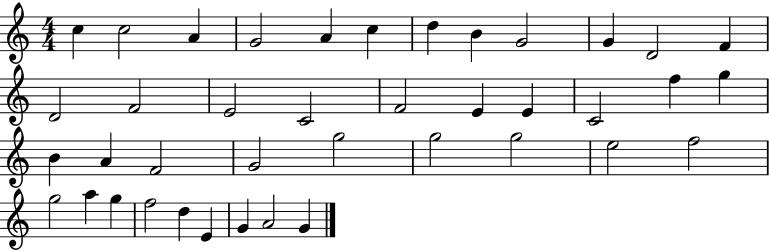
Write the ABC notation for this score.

X:1
T:
M:4/4
L:1/8
K:C
c2 c4 A2 | G4 A2 c2 | d2 B2 G4 | G2 D4 F2 |
D4 F4 | E4 C4 | F4 E2 E2 | C4 f2 g2 |
B2 A2 F4 | G4 g4 | g4 g4 | e4 f4 |
g4 a2 g2 | f4 d2 E2 | G2 A4 G2 |]